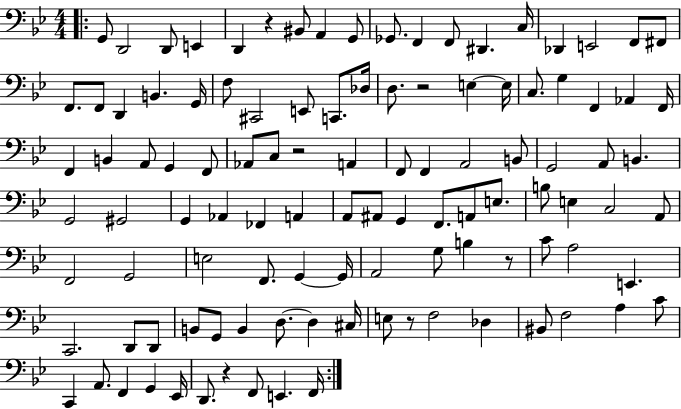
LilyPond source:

{
  \clef bass
  \numericTimeSignature
  \time 4/4
  \key bes \major
  \repeat volta 2 { \bar ".|:" g,8 d,2 d,8 e,4 | d,4 r4 bis,8 a,4 g,8 | ges,8. f,4 f,8 dis,4. c16 | des,4 e,2 f,8 fis,8 | \break f,8. f,8 d,4 b,4. g,16 | f8 cis,2 e,8 c,8. des16 | d8. r2 e4~ e16 | c8. g4 f,4 aes,4 f,16 | \break f,4 b,4 a,8 g,4 f,8 | aes,8 c8 r2 a,4 | f,8 f,4 a,2 b,8 | g,2 a,8 b,4. | \break g,2 gis,2 | g,4 aes,4 fes,4 a,4 | a,8 ais,8 g,4 f,8. a,8 e8. | b8 e4 c2 a,8 | \break f,2 g,2 | e2 f,8. g,4~ g,16 | a,2 g8 b4 r8 | c'8 a2 e,4. | \break c,2. d,8 d,8 | b,8 g,8 b,4 d8.~ d4 cis16 | e8 r8 f2 des4 | bis,8 f2 a4 c'8 | \break c,4 a,8. f,4 g,4 ees,16 | d,8. r4 f,8 e,4. f,16 | }
}